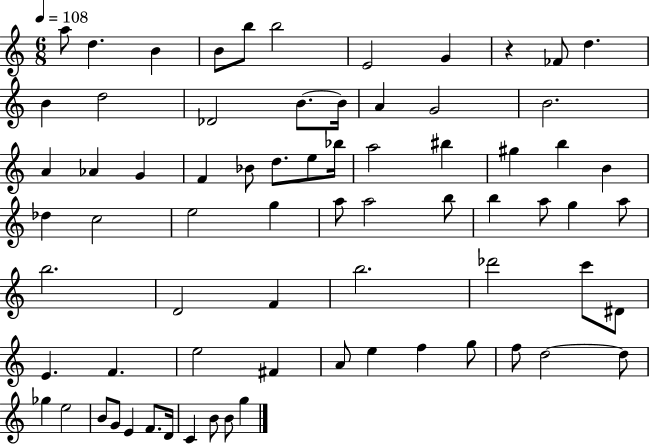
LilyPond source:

{
  \clef treble
  \numericTimeSignature
  \time 6/8
  \key c \major
  \tempo 4 = 108
  a''8 d''4. b'4 | b'8 b''8 b''2 | e'2 g'4 | r4 fes'8 d''4. | \break b'4 d''2 | des'2 b'8.~ b'16 | a'4 g'2 | b'2. | \break a'4 aes'4 g'4 | f'4 bes'8 d''8. e''8 bes''16 | a''2 bis''4 | gis''4 b''4 b'4 | \break des''4 c''2 | e''2 g''4 | a''8 a''2 b''8 | b''4 a''8 g''4 a''8 | \break b''2. | d'2 f'4 | b''2. | des'''2 c'''8 dis'8 | \break e'4. f'4. | e''2 fis'4 | a'8 e''4 f''4 g''8 | f''8 d''2~ d''8 | \break ges''4 e''2 | b'8 g'8 e'4 f'8. d'16 | c'4 b'8 b'8 g''4 | \bar "|."
}